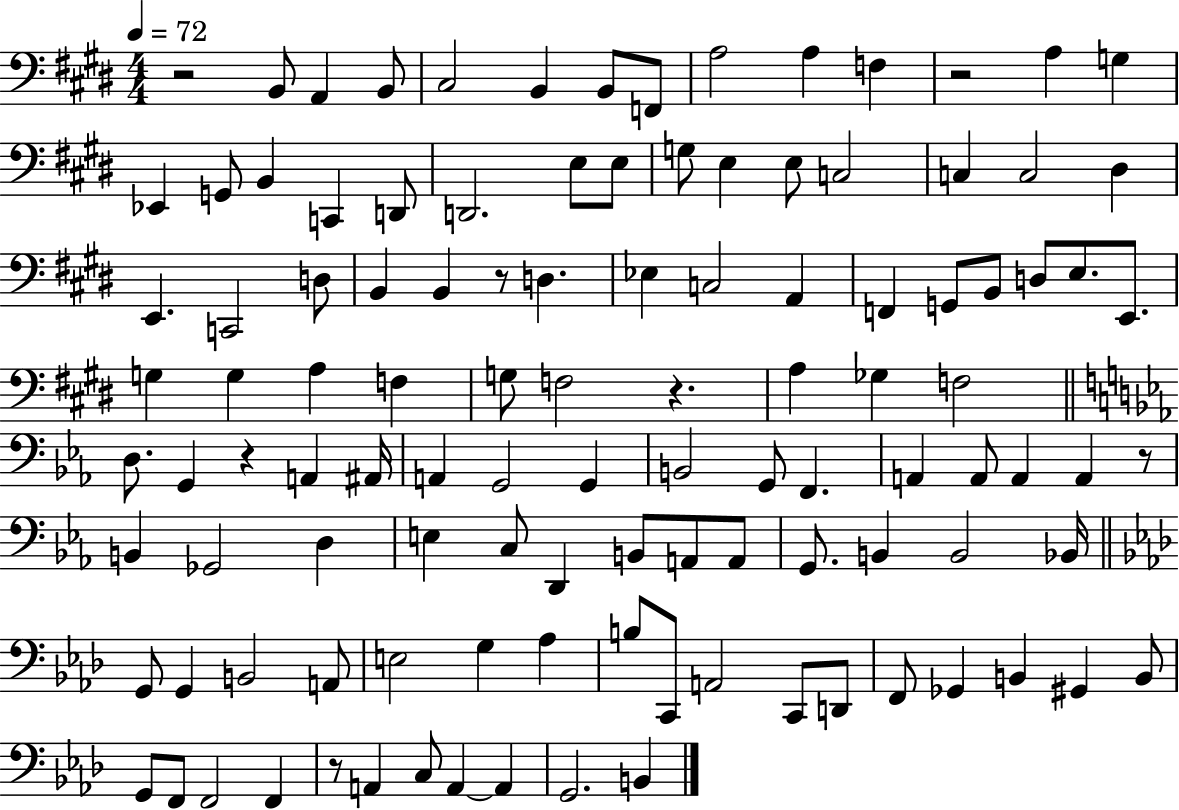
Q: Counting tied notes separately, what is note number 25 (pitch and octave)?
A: C3